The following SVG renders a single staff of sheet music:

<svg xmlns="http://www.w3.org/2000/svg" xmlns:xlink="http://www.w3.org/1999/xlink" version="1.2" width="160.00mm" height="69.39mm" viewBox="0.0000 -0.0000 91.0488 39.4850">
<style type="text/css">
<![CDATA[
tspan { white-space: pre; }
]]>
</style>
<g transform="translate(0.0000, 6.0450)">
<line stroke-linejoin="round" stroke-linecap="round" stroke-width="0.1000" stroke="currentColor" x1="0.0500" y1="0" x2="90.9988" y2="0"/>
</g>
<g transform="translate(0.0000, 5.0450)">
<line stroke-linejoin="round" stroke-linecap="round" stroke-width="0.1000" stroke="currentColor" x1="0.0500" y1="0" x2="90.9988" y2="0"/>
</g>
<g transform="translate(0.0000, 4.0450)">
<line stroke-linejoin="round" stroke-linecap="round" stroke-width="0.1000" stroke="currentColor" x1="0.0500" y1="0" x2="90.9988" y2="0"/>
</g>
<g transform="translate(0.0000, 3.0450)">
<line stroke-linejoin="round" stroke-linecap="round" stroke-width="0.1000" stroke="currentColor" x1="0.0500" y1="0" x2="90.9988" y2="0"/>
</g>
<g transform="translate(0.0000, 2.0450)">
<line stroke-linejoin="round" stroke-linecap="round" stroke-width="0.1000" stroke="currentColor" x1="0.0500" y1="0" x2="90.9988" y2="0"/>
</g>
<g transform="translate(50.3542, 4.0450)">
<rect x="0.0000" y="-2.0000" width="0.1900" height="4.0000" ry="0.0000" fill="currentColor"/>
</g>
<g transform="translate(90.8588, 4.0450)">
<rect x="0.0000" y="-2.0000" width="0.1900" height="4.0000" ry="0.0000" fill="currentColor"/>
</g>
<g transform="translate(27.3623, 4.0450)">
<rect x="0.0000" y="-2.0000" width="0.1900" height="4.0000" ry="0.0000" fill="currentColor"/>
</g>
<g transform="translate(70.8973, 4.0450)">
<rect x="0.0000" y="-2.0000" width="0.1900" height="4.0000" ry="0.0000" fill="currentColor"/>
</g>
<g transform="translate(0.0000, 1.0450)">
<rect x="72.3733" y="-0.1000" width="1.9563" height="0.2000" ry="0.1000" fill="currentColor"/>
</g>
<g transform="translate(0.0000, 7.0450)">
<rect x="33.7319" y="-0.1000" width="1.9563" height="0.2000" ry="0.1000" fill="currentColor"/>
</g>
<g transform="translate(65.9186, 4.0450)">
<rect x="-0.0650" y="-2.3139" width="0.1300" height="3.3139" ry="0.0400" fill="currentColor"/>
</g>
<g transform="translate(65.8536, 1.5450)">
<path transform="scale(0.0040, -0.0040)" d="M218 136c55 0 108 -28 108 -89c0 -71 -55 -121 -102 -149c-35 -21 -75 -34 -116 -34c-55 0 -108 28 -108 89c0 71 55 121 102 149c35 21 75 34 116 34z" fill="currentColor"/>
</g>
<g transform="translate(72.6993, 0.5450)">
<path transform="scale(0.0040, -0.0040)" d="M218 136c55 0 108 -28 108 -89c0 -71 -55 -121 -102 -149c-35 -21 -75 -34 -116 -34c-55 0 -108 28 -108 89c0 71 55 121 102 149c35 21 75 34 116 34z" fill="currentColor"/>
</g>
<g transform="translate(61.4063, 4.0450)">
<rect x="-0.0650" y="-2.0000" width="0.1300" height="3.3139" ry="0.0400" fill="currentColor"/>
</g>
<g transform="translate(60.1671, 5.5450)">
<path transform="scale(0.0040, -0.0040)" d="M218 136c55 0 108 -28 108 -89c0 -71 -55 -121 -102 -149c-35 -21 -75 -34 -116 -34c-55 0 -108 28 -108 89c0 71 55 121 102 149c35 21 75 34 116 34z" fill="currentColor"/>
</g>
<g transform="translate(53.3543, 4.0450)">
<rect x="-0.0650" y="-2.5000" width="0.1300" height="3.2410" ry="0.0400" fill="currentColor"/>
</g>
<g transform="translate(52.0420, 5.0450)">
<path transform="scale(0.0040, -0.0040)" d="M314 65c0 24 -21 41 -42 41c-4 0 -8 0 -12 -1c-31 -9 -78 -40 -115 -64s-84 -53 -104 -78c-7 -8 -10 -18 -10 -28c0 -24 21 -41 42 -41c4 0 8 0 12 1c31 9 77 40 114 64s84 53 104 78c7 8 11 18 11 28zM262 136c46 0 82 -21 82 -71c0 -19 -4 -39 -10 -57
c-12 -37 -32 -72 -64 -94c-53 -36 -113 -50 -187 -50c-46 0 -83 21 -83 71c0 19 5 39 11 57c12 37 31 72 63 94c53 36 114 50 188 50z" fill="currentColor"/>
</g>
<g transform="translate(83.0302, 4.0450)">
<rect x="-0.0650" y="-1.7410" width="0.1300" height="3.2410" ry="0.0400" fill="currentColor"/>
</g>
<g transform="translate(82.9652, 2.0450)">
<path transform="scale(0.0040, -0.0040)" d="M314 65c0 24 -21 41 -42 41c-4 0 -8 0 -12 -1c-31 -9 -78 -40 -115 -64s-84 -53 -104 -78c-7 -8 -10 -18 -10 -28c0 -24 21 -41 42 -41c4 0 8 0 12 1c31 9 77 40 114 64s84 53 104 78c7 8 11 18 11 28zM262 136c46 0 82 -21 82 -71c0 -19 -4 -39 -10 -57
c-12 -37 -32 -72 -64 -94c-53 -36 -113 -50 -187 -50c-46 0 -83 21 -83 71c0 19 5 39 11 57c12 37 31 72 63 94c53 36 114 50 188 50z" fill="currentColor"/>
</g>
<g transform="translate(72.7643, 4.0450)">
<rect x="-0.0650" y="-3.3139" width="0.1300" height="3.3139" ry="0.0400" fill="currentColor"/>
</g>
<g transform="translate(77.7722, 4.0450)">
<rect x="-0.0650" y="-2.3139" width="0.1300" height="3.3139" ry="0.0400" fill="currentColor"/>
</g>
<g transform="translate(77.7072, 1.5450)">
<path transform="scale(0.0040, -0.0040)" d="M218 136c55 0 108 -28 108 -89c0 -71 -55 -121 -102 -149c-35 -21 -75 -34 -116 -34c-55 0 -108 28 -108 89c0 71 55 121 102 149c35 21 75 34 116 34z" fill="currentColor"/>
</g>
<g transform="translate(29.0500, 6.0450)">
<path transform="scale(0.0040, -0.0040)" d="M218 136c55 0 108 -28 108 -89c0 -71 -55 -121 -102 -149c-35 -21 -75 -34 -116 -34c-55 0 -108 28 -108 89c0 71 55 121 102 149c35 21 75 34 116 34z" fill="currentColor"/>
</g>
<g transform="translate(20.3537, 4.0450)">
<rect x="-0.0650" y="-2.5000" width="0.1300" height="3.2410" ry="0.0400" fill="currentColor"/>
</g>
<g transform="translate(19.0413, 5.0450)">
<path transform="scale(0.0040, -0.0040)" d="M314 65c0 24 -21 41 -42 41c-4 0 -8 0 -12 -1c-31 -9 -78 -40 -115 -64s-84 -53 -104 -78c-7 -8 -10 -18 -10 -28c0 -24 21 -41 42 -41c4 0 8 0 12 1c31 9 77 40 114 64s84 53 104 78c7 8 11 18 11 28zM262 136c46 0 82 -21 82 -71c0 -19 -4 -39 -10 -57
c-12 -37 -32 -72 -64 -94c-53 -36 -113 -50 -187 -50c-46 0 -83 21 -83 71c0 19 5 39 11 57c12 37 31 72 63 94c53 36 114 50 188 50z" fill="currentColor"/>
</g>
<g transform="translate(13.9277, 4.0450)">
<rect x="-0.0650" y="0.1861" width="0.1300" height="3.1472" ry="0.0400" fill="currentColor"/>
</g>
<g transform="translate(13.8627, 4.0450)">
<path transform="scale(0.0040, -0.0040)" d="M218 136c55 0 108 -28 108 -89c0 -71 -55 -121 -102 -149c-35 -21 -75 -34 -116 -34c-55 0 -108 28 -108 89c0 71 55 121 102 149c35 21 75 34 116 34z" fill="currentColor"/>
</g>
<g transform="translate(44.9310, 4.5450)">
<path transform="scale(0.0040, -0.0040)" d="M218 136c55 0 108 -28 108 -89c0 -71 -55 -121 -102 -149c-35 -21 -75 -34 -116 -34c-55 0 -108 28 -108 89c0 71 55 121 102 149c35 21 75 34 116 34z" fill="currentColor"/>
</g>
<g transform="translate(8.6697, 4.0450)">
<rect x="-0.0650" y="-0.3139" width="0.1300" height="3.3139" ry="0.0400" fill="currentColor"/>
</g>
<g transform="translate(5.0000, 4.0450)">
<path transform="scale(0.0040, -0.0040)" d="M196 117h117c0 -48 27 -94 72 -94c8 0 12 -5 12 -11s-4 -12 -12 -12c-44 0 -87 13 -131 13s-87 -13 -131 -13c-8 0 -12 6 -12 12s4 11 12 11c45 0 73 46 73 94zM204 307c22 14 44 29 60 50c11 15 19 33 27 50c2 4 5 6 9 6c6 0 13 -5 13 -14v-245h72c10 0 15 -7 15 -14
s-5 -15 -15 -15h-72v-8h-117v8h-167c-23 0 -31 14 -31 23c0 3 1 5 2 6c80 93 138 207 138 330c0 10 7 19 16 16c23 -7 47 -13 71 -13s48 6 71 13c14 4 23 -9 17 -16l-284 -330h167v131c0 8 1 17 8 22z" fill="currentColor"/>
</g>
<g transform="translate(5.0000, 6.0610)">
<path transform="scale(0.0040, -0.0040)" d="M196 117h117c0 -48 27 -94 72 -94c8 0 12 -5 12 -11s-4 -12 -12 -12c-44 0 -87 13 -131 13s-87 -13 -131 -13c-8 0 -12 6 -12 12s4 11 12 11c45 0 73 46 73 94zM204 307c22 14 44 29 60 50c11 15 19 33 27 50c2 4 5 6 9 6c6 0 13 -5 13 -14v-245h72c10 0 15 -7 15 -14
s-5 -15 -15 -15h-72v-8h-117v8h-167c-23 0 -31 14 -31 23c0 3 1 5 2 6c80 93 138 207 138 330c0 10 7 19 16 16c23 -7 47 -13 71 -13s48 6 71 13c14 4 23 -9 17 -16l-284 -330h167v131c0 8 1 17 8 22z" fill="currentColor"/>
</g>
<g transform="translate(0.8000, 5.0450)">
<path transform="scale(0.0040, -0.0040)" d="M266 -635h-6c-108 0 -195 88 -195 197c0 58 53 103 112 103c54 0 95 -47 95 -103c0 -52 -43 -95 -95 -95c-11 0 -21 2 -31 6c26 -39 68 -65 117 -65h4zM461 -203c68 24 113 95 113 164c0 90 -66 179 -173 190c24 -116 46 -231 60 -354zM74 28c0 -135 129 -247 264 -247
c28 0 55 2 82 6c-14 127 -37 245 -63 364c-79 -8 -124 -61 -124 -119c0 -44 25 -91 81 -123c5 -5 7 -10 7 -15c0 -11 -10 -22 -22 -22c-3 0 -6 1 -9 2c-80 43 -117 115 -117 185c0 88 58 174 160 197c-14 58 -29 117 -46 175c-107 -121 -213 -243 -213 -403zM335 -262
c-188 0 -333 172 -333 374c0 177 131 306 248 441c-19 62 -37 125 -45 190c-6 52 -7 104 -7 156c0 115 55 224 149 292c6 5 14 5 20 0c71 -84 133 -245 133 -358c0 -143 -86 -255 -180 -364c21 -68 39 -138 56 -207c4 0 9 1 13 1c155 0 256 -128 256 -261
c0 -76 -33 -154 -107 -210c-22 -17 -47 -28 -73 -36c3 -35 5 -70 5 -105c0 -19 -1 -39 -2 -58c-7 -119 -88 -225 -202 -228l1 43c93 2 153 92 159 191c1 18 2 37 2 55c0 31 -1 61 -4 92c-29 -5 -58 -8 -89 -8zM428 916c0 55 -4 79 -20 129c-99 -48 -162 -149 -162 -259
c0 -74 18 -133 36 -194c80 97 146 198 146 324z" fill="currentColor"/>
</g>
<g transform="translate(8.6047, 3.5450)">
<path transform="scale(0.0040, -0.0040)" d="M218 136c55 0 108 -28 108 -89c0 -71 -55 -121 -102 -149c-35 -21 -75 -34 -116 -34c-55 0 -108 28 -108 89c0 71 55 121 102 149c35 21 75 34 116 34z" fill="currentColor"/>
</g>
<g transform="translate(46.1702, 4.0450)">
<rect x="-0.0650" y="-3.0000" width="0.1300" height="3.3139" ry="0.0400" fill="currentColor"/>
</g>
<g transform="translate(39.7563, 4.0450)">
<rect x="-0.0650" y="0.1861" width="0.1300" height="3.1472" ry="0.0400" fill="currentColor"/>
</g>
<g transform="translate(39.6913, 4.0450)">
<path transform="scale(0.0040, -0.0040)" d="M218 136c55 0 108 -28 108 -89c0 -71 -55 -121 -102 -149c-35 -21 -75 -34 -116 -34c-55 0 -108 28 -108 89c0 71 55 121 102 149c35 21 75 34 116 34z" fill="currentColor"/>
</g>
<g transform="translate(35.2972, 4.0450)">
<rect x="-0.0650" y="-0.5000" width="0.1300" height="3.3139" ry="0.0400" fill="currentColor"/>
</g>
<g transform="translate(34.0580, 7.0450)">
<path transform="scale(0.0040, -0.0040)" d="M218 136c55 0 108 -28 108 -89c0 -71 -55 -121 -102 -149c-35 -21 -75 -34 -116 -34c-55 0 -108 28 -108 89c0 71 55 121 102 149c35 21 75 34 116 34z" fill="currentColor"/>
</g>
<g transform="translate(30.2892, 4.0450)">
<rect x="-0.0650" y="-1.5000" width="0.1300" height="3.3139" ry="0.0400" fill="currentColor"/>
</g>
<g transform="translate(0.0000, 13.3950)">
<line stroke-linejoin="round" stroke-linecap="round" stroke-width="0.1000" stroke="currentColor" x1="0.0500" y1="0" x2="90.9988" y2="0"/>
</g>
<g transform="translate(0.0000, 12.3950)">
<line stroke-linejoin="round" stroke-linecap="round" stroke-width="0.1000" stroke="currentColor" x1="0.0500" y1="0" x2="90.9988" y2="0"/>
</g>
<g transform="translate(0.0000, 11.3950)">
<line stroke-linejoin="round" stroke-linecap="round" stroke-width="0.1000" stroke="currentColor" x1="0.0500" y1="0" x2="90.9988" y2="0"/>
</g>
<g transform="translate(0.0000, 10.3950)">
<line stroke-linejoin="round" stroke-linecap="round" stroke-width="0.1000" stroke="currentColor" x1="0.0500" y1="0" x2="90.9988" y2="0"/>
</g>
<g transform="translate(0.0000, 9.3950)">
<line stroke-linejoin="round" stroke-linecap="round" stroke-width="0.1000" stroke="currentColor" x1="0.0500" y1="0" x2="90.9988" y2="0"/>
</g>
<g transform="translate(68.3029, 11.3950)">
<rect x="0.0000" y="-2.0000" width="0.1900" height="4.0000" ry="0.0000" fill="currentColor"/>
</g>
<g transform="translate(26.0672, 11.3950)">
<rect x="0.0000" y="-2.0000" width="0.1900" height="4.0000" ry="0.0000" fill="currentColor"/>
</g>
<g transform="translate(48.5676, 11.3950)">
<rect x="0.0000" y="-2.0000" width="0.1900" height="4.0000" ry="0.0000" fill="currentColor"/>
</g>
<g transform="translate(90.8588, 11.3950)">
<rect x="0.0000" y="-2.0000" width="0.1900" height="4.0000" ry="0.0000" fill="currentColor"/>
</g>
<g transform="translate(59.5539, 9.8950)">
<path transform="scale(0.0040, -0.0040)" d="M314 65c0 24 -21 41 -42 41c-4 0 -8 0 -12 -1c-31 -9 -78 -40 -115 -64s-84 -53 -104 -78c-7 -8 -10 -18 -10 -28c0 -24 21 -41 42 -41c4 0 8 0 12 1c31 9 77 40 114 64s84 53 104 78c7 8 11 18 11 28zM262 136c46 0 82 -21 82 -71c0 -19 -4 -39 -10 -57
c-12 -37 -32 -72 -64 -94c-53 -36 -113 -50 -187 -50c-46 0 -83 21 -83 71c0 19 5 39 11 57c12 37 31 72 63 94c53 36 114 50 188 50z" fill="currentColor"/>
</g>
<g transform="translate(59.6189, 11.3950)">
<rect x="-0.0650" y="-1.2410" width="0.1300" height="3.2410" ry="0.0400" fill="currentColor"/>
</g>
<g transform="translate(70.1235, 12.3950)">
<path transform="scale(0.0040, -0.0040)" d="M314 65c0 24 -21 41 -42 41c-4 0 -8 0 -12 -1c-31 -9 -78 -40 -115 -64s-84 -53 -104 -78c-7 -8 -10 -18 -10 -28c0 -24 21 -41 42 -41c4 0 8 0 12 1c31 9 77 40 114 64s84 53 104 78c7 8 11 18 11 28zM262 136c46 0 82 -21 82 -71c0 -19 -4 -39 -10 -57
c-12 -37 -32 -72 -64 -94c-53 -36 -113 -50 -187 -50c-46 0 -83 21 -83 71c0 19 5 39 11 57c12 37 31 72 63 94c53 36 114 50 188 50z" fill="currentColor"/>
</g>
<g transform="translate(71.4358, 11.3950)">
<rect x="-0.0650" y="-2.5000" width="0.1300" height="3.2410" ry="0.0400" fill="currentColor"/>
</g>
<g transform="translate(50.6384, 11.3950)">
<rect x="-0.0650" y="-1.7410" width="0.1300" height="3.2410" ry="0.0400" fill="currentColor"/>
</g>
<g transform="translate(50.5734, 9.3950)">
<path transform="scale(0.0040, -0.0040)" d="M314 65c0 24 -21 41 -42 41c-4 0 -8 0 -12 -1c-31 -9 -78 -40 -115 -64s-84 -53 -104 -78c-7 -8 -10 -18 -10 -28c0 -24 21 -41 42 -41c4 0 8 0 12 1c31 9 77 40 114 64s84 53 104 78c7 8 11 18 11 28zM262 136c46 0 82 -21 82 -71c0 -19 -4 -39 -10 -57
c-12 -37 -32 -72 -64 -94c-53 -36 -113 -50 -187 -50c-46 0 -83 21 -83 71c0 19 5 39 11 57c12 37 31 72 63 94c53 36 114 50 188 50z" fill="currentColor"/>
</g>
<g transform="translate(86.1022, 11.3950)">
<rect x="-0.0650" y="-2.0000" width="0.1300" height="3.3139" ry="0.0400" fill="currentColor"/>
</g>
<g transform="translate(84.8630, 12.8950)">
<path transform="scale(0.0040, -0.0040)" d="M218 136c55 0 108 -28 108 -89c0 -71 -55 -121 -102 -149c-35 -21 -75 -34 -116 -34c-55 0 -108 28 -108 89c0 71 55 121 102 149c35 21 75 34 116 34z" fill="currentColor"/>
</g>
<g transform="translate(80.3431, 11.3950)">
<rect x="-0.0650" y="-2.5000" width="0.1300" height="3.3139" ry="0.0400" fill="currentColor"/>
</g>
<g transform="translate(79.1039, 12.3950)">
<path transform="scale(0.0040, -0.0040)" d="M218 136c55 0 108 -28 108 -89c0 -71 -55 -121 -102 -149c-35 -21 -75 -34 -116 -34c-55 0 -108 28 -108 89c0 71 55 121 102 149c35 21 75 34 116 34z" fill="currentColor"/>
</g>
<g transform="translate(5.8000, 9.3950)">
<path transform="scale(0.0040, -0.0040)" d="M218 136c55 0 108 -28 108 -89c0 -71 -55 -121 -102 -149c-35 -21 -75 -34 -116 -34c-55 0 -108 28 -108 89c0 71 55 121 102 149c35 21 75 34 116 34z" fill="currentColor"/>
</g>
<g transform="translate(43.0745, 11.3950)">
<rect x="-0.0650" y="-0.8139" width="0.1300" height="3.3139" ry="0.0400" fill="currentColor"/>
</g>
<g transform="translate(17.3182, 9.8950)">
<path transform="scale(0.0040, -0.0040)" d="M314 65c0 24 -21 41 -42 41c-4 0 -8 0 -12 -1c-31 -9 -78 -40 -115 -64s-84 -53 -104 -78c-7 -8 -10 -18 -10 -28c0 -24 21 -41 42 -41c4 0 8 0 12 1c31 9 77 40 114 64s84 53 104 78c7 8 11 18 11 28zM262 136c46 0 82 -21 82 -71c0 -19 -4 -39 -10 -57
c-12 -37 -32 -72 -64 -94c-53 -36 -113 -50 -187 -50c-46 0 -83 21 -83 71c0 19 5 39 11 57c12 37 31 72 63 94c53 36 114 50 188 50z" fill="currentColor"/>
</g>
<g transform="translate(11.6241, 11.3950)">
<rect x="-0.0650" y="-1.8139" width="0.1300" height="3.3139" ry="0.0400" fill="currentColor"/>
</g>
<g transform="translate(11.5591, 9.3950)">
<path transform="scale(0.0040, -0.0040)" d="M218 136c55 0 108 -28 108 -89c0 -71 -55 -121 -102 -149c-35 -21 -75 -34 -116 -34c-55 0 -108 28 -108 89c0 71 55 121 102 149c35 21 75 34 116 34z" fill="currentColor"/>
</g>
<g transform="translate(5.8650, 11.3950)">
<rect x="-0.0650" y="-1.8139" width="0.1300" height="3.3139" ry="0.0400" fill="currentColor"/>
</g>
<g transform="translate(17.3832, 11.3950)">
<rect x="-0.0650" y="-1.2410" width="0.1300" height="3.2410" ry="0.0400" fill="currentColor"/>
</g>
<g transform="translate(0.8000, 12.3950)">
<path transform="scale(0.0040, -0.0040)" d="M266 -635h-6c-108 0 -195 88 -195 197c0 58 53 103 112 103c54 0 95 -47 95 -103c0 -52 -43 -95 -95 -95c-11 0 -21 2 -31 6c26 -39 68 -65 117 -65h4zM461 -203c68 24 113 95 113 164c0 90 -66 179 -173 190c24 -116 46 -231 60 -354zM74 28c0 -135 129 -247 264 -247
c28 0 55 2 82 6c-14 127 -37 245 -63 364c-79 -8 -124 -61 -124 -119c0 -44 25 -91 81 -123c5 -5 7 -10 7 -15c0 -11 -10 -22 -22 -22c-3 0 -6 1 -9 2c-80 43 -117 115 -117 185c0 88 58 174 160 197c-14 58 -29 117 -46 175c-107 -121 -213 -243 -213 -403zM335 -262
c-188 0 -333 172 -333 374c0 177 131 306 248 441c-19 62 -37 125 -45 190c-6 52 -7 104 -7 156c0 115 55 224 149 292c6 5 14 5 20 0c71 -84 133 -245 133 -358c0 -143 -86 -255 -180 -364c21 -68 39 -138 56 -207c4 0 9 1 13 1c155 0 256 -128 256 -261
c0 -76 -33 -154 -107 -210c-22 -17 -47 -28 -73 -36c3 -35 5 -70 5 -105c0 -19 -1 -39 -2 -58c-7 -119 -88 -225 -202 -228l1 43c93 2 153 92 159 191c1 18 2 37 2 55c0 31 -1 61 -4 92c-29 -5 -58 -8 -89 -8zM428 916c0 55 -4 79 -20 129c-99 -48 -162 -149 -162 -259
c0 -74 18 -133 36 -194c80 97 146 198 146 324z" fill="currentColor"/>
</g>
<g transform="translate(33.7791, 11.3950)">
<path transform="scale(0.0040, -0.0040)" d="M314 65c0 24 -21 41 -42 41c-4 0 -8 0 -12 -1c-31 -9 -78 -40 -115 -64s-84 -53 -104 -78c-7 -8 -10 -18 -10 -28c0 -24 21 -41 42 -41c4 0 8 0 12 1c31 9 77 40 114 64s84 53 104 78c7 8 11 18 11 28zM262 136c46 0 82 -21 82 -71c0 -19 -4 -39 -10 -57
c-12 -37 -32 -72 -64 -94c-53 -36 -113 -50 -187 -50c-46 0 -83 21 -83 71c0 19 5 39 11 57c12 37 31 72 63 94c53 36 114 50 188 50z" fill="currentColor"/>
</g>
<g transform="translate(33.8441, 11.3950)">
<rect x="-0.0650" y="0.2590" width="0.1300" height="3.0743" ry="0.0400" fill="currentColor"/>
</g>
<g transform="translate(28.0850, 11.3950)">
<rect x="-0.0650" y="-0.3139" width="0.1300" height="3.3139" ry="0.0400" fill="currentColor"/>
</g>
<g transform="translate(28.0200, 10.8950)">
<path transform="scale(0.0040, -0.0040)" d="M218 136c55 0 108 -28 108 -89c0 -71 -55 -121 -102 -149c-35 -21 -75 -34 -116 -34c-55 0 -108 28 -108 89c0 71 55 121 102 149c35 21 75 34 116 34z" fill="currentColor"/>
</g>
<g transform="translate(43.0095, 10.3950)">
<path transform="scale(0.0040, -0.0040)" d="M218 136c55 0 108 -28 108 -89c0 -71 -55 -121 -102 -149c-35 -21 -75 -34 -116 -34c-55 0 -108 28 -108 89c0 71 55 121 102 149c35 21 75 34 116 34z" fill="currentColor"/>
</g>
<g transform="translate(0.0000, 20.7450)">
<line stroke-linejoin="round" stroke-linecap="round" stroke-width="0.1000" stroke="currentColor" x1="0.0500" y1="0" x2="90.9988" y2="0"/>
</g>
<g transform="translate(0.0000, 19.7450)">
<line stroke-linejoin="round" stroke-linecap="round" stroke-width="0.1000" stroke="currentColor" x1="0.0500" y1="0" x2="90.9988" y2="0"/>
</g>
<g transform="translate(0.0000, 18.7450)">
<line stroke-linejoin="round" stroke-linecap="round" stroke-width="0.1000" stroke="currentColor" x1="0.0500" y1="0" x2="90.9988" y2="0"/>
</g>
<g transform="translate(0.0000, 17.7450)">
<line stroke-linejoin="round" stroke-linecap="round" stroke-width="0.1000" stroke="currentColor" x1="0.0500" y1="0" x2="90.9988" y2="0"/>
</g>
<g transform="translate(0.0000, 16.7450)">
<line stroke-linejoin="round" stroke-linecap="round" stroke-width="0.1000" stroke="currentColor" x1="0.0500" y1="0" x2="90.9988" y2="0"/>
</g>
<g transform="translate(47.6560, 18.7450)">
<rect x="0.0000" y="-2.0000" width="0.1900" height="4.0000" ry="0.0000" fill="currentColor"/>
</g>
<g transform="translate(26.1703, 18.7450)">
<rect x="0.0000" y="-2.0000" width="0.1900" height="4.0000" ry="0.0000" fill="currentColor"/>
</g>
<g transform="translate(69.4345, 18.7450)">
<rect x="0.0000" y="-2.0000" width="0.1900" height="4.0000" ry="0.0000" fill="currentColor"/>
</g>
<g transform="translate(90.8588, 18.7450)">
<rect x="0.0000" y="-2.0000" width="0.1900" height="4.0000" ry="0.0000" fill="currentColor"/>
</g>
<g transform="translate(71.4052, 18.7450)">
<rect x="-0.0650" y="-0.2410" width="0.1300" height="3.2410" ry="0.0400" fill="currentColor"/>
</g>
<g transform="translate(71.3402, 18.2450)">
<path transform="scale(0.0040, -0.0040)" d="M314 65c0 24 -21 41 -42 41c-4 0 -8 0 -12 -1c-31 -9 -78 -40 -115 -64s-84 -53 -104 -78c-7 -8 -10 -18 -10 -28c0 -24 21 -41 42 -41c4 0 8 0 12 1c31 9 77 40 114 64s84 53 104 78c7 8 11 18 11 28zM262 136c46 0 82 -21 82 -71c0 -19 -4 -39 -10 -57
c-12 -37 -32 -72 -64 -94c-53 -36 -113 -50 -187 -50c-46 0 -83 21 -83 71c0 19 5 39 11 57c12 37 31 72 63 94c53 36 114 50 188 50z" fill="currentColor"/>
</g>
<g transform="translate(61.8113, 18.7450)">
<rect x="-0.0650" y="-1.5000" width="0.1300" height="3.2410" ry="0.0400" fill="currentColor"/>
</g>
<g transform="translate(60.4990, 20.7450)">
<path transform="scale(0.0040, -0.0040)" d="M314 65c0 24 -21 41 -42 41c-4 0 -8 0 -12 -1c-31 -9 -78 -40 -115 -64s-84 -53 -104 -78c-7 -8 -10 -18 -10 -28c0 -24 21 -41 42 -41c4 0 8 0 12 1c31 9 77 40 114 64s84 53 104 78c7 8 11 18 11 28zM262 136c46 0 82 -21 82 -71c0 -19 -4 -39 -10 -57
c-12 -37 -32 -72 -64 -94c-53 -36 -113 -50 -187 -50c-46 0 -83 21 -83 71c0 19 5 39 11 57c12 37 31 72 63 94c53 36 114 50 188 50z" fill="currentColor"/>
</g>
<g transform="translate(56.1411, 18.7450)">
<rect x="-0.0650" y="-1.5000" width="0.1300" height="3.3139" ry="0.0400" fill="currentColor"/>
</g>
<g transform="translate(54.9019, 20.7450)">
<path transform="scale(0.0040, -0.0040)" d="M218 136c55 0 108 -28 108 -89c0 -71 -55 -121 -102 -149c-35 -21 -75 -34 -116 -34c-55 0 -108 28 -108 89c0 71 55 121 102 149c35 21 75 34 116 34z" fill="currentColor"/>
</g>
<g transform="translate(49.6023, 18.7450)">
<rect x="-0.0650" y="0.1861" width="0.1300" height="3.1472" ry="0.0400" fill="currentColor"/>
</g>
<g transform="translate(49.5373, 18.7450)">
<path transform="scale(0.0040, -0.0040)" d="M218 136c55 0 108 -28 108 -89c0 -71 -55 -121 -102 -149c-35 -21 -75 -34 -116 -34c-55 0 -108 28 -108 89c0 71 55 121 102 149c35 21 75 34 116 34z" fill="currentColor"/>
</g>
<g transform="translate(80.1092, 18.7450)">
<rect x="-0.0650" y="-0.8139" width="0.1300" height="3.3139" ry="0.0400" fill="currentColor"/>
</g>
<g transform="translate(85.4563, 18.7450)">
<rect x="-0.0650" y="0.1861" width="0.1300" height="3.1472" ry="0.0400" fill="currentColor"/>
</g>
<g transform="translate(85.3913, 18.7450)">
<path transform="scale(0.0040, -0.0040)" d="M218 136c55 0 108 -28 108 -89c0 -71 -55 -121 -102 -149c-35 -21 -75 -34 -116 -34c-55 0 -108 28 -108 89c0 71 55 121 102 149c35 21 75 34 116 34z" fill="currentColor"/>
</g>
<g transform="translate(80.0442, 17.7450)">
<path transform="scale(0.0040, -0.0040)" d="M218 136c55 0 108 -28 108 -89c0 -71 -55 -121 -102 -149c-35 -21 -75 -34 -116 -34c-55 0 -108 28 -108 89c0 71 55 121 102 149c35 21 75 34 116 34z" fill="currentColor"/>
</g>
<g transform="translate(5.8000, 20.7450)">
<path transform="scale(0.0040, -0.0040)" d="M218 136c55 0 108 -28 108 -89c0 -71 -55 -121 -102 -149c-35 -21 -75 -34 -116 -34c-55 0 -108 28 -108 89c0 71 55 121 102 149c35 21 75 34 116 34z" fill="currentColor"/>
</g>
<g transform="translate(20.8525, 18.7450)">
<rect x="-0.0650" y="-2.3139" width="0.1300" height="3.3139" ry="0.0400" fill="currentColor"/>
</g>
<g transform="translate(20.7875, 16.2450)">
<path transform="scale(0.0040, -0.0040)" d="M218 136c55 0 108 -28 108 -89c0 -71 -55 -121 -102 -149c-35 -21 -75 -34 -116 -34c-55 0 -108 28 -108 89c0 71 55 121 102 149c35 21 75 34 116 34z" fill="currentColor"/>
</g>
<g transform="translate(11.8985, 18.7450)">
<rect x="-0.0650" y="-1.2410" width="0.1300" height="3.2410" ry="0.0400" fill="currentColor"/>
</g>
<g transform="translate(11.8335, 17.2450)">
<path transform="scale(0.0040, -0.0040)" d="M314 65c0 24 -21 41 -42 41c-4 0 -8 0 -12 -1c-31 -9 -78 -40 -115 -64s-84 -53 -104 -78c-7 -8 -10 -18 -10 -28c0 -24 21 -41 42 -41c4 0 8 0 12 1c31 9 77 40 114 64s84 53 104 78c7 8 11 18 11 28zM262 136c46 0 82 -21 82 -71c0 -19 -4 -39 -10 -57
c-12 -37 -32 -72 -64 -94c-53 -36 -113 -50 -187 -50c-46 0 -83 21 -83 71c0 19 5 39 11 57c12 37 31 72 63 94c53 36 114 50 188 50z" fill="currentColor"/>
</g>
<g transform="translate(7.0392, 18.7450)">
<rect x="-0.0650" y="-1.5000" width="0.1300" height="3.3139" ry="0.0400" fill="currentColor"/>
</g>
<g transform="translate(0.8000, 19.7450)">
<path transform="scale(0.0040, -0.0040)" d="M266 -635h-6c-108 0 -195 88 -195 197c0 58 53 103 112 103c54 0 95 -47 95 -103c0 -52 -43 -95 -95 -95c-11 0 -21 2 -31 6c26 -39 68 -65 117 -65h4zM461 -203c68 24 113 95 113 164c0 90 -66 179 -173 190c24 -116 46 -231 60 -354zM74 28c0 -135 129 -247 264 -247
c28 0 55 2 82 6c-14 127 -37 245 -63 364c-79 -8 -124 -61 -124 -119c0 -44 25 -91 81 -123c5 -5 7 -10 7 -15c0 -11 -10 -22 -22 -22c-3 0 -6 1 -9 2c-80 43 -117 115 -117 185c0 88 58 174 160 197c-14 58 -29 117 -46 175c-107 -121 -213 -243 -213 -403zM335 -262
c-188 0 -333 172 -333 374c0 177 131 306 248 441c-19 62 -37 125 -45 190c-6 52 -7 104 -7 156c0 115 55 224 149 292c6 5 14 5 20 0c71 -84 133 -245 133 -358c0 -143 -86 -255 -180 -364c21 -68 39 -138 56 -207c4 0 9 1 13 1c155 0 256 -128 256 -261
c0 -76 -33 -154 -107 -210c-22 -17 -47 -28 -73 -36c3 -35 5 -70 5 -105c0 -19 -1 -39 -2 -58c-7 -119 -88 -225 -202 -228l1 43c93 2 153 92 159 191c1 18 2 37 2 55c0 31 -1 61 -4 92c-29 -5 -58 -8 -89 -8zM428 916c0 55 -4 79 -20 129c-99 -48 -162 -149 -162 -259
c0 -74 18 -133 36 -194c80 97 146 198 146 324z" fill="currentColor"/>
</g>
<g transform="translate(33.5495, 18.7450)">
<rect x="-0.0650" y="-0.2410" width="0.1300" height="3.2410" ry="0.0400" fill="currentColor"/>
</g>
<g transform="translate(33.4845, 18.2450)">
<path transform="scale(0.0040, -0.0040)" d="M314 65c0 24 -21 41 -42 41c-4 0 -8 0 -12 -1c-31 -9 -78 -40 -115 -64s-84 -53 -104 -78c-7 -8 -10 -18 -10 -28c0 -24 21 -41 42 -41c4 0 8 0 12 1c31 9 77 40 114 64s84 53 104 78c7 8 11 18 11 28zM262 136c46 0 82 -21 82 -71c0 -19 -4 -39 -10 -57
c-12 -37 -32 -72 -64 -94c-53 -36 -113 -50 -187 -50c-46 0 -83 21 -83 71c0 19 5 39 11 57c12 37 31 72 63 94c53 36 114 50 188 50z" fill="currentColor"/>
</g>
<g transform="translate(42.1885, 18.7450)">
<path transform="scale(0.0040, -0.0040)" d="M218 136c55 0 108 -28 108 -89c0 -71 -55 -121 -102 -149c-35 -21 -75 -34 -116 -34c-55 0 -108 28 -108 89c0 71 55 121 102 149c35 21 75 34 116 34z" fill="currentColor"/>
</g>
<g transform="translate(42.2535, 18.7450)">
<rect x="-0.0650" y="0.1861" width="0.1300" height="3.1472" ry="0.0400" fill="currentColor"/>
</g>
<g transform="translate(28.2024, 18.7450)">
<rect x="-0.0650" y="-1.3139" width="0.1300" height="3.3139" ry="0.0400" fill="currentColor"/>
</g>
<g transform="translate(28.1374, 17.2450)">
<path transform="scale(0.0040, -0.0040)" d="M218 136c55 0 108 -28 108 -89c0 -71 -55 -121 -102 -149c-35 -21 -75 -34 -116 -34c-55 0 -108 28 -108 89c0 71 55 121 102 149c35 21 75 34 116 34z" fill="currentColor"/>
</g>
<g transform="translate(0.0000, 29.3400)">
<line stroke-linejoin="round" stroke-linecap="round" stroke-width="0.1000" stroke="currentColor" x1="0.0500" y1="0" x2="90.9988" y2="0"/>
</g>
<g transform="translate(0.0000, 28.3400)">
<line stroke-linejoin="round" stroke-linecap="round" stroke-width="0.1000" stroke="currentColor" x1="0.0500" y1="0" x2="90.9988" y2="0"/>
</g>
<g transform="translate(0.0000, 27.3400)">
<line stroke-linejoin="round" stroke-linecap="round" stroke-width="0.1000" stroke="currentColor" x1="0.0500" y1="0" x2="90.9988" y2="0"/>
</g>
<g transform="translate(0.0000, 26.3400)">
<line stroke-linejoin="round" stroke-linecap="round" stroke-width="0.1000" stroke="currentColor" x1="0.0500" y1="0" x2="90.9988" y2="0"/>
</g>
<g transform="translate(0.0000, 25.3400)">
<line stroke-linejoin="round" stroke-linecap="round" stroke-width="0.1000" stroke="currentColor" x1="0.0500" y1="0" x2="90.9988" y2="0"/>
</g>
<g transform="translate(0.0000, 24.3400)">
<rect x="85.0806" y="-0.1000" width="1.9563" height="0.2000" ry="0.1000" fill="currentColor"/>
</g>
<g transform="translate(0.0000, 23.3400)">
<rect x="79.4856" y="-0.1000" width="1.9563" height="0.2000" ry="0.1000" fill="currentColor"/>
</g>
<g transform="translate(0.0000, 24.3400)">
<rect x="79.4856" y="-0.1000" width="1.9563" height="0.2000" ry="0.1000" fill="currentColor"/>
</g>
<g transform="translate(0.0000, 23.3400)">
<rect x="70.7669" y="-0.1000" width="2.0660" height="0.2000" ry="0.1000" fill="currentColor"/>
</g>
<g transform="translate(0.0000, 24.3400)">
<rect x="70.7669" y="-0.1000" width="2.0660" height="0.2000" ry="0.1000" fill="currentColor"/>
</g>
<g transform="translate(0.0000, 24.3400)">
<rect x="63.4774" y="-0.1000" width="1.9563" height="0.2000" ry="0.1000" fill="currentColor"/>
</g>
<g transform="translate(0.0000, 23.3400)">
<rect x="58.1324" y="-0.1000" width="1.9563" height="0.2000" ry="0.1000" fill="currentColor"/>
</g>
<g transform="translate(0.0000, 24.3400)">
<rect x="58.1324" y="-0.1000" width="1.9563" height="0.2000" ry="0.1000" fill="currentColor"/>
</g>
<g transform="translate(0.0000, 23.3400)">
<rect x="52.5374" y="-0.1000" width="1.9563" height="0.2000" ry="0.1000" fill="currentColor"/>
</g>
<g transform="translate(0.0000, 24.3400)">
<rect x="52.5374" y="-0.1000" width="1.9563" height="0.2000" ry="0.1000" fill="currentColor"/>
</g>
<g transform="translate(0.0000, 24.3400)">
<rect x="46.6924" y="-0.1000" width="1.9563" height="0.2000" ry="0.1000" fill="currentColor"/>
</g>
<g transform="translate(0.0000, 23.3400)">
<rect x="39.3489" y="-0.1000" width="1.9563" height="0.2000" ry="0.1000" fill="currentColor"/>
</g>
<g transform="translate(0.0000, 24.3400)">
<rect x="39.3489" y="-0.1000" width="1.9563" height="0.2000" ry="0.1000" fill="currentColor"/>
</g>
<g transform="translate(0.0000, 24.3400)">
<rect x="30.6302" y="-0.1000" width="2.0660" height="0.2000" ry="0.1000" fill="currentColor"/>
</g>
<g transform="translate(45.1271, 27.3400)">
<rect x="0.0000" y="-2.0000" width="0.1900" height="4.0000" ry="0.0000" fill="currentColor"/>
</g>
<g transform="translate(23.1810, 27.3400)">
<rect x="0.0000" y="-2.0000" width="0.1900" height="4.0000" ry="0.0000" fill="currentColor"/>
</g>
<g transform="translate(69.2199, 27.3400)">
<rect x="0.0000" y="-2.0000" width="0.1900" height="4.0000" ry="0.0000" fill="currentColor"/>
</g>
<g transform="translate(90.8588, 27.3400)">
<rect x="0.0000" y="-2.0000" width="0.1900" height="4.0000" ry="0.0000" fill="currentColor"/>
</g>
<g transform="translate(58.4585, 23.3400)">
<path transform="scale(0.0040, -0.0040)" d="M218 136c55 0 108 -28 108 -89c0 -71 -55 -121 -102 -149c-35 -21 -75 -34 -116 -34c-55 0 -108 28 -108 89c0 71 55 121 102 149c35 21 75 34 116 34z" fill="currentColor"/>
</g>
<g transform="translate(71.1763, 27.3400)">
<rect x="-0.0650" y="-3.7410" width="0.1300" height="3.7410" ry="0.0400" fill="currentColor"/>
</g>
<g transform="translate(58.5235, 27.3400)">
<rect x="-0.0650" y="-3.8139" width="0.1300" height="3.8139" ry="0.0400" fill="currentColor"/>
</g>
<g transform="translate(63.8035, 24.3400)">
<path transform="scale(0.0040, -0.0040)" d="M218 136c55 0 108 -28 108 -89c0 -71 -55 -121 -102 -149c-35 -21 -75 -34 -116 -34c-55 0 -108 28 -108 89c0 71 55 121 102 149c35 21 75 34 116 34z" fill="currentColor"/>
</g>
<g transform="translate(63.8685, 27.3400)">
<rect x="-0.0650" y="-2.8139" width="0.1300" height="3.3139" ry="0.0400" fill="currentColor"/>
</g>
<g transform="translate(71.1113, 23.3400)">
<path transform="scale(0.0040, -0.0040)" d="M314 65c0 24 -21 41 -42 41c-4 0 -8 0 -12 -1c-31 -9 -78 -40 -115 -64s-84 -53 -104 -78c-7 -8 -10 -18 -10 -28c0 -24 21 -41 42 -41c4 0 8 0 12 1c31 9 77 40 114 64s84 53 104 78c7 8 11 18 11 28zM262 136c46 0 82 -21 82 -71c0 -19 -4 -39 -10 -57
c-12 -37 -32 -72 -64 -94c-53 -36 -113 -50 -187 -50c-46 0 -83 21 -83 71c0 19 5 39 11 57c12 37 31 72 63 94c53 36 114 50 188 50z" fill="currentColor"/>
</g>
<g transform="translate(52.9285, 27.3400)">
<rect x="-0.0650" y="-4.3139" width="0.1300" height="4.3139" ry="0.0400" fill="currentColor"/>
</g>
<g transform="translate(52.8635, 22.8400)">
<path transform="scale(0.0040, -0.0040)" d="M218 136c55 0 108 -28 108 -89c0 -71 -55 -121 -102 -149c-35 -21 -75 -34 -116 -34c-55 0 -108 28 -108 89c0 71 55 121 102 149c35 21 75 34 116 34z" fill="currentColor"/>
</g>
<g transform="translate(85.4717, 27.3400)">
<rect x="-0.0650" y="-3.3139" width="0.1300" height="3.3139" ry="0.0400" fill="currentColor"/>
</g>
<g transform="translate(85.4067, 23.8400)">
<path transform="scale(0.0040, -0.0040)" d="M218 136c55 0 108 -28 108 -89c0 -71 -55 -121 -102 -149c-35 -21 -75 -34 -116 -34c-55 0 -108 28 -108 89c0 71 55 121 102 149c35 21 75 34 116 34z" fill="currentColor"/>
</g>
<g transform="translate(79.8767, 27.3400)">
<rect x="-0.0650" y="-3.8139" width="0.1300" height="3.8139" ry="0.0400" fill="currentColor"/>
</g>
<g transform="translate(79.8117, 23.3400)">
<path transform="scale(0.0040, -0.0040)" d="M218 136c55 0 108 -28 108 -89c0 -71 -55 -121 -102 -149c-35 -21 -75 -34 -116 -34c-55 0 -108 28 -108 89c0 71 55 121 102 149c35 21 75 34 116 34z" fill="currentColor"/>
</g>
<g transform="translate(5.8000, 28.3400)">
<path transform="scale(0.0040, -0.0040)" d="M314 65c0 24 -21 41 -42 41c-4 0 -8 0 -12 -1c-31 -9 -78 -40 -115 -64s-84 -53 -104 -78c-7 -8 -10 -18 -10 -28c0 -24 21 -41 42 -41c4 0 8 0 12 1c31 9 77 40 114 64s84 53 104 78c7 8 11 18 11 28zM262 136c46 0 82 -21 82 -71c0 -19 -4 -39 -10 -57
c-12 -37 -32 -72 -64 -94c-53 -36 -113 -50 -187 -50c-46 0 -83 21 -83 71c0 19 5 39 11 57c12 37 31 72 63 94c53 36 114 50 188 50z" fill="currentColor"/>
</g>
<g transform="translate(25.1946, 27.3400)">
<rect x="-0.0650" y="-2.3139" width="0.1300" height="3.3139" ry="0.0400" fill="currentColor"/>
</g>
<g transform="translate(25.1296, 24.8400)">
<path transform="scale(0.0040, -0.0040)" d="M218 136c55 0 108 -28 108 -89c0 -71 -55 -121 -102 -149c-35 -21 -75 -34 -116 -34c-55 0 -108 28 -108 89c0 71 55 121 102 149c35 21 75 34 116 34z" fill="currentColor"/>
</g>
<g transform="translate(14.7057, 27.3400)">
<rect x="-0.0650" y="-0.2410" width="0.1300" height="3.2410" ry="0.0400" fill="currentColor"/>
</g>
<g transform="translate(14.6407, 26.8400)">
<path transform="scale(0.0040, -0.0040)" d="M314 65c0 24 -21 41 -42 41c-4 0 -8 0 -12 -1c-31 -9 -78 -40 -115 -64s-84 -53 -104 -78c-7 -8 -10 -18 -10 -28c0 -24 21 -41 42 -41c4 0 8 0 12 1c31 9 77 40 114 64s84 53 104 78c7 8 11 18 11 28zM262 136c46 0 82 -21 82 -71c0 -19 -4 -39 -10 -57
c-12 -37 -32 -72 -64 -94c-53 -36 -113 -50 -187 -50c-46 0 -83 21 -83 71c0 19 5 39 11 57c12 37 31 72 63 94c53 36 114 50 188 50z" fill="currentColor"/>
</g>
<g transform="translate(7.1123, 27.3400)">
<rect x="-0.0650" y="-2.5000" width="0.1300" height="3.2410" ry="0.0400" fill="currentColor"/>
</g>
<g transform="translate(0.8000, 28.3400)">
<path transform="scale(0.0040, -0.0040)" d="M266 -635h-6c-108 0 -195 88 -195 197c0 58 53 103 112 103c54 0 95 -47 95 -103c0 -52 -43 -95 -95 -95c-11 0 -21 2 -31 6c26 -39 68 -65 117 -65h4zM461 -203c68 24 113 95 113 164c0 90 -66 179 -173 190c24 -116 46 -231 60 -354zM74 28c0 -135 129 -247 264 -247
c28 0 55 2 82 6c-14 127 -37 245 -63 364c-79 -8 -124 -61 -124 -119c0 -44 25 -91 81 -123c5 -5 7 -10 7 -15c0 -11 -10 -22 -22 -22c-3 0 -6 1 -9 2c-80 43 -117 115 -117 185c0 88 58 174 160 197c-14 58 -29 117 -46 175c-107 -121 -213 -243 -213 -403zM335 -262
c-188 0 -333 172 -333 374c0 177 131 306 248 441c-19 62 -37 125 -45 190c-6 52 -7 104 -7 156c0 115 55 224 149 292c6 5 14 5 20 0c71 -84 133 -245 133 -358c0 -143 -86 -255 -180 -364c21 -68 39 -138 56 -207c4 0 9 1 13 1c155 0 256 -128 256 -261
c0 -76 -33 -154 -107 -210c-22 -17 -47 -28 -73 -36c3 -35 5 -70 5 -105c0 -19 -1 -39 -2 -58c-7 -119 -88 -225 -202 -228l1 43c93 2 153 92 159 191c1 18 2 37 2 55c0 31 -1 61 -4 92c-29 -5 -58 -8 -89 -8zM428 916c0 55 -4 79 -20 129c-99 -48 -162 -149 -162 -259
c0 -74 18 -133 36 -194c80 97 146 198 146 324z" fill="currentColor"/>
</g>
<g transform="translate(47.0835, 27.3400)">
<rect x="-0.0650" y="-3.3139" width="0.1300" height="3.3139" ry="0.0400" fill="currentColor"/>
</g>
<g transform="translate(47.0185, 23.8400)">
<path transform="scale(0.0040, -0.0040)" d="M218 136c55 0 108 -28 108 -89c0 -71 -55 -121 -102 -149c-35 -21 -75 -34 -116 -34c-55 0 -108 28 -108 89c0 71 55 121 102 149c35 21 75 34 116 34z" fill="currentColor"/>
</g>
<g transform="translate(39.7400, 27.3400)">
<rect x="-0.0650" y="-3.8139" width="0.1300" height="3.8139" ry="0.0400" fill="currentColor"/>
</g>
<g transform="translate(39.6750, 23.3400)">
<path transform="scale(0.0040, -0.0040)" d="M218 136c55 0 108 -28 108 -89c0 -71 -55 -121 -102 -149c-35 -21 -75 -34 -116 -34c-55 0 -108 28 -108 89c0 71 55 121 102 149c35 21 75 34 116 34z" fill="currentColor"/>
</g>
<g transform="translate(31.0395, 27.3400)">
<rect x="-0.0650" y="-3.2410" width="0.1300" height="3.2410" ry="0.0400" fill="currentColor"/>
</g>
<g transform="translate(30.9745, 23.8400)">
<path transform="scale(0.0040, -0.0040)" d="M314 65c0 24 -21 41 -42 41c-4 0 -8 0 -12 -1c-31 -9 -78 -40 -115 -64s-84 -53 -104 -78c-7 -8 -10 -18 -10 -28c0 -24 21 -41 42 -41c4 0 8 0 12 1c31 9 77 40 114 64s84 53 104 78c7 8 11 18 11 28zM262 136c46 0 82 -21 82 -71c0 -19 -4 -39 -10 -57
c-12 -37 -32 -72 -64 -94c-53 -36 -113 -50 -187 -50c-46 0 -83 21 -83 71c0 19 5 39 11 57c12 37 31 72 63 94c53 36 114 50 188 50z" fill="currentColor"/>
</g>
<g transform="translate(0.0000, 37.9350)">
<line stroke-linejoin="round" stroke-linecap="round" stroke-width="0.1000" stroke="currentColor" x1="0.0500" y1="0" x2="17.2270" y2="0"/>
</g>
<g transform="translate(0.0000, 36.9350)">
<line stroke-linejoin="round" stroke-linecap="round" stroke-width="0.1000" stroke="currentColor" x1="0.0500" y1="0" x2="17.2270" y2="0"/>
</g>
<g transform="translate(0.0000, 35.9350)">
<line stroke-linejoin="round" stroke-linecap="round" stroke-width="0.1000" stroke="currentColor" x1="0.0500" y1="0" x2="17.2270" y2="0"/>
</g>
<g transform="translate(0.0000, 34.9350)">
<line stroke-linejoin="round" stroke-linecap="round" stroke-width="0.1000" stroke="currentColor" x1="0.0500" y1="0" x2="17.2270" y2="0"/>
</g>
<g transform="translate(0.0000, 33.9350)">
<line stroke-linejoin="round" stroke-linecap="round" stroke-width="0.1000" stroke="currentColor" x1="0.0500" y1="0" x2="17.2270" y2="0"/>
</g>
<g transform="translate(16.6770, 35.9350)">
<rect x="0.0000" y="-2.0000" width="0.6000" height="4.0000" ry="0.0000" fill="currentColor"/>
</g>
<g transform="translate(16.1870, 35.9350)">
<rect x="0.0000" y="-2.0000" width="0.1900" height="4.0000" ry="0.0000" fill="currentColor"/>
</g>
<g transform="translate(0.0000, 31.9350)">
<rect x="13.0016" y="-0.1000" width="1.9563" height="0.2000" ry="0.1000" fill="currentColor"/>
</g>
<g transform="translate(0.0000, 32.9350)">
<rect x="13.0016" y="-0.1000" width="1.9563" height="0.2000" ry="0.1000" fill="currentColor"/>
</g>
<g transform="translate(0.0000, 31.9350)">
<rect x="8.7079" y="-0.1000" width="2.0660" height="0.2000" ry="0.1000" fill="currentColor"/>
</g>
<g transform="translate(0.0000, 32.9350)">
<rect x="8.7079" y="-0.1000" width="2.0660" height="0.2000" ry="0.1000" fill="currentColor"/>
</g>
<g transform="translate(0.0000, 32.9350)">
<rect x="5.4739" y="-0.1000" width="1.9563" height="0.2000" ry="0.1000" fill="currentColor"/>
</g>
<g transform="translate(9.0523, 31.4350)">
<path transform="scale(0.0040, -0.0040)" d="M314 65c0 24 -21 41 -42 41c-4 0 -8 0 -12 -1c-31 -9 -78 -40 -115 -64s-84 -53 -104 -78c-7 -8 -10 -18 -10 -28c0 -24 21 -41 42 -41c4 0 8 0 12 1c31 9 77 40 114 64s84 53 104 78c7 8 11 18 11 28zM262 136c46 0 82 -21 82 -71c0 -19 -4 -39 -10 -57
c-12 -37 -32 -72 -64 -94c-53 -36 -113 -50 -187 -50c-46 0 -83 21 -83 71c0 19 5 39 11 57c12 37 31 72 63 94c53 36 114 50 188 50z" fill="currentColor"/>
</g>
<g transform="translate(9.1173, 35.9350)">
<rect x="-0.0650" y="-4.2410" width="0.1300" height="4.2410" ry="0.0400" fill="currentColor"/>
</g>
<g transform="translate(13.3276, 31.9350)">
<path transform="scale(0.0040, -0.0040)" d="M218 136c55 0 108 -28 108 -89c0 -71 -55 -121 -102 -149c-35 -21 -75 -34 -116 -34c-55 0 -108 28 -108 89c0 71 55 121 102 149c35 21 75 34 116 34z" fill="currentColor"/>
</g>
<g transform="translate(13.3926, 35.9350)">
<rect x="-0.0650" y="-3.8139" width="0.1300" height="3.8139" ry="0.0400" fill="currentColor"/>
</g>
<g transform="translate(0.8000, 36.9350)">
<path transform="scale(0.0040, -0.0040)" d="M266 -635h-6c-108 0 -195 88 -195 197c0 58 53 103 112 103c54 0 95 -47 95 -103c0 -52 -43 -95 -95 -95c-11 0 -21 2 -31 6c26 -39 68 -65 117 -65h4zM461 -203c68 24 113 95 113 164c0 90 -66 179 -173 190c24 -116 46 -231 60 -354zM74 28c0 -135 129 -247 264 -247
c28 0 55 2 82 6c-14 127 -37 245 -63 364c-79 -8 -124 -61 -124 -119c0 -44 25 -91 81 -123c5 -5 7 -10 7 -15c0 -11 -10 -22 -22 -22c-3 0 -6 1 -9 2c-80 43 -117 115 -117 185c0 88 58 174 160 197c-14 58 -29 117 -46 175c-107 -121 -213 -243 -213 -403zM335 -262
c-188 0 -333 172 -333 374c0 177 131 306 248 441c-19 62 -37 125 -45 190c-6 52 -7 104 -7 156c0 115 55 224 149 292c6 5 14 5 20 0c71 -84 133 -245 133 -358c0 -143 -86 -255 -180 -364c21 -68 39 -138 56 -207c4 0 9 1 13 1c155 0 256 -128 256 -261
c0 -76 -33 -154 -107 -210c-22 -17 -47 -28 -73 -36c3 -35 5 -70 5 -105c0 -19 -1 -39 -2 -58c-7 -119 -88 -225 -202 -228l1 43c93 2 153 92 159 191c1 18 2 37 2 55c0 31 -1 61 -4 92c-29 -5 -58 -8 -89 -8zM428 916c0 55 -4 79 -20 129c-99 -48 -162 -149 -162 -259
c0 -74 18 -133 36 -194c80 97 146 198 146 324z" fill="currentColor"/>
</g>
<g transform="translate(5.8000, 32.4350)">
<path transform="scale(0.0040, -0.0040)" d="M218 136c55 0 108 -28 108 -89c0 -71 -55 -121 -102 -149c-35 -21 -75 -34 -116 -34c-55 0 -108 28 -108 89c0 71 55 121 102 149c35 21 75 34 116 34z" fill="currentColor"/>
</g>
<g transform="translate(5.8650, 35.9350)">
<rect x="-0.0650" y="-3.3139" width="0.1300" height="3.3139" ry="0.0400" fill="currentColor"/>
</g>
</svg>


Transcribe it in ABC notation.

X:1
T:
M:4/4
L:1/8
K:C
c2 B2 G4 | E2 C2 B2 A2 | G4 F2 g2 | b2 g2 f4 |
f2 f2 e4 | c2 B4 d2 | f4 e4 | G4 G2 F2 |
E2 e4 g2 | e2 c4 B2 | B2 E2 E4 | c4 d2 B2 |
G4 c4 | g2 b4 c'2 | b2 d'2 c'2 a2 | c'4 c'2 b2 |
b2 d'4 c'2 |]